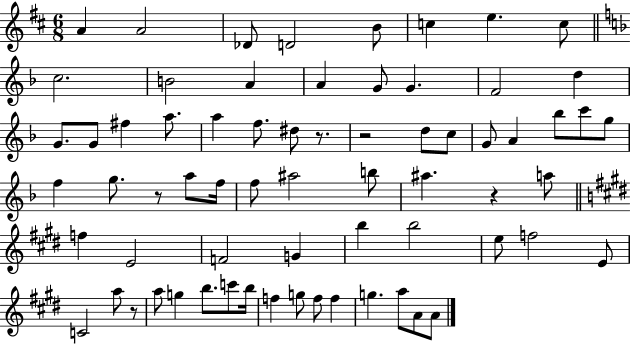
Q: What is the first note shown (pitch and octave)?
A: A4